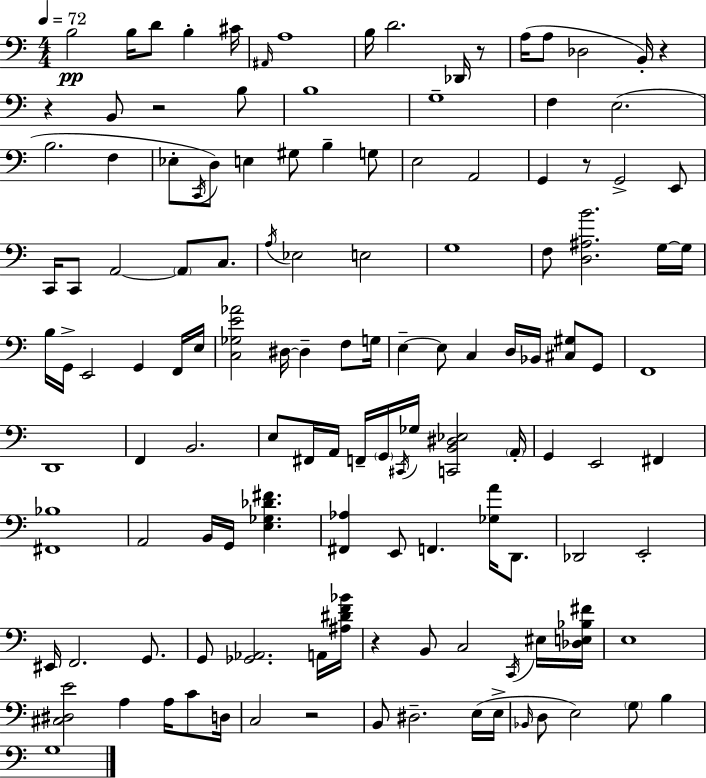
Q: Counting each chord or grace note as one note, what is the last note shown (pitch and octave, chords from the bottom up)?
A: G3